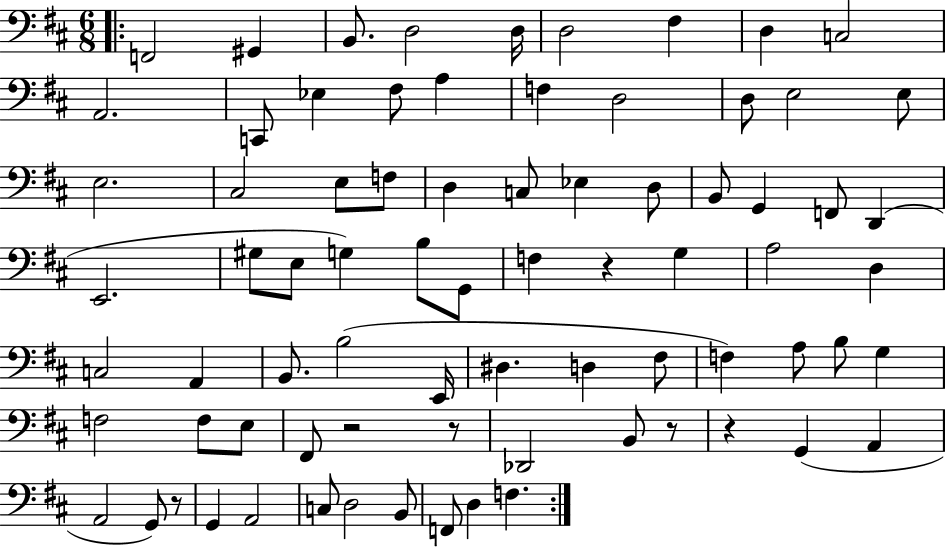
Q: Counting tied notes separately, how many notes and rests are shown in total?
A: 77